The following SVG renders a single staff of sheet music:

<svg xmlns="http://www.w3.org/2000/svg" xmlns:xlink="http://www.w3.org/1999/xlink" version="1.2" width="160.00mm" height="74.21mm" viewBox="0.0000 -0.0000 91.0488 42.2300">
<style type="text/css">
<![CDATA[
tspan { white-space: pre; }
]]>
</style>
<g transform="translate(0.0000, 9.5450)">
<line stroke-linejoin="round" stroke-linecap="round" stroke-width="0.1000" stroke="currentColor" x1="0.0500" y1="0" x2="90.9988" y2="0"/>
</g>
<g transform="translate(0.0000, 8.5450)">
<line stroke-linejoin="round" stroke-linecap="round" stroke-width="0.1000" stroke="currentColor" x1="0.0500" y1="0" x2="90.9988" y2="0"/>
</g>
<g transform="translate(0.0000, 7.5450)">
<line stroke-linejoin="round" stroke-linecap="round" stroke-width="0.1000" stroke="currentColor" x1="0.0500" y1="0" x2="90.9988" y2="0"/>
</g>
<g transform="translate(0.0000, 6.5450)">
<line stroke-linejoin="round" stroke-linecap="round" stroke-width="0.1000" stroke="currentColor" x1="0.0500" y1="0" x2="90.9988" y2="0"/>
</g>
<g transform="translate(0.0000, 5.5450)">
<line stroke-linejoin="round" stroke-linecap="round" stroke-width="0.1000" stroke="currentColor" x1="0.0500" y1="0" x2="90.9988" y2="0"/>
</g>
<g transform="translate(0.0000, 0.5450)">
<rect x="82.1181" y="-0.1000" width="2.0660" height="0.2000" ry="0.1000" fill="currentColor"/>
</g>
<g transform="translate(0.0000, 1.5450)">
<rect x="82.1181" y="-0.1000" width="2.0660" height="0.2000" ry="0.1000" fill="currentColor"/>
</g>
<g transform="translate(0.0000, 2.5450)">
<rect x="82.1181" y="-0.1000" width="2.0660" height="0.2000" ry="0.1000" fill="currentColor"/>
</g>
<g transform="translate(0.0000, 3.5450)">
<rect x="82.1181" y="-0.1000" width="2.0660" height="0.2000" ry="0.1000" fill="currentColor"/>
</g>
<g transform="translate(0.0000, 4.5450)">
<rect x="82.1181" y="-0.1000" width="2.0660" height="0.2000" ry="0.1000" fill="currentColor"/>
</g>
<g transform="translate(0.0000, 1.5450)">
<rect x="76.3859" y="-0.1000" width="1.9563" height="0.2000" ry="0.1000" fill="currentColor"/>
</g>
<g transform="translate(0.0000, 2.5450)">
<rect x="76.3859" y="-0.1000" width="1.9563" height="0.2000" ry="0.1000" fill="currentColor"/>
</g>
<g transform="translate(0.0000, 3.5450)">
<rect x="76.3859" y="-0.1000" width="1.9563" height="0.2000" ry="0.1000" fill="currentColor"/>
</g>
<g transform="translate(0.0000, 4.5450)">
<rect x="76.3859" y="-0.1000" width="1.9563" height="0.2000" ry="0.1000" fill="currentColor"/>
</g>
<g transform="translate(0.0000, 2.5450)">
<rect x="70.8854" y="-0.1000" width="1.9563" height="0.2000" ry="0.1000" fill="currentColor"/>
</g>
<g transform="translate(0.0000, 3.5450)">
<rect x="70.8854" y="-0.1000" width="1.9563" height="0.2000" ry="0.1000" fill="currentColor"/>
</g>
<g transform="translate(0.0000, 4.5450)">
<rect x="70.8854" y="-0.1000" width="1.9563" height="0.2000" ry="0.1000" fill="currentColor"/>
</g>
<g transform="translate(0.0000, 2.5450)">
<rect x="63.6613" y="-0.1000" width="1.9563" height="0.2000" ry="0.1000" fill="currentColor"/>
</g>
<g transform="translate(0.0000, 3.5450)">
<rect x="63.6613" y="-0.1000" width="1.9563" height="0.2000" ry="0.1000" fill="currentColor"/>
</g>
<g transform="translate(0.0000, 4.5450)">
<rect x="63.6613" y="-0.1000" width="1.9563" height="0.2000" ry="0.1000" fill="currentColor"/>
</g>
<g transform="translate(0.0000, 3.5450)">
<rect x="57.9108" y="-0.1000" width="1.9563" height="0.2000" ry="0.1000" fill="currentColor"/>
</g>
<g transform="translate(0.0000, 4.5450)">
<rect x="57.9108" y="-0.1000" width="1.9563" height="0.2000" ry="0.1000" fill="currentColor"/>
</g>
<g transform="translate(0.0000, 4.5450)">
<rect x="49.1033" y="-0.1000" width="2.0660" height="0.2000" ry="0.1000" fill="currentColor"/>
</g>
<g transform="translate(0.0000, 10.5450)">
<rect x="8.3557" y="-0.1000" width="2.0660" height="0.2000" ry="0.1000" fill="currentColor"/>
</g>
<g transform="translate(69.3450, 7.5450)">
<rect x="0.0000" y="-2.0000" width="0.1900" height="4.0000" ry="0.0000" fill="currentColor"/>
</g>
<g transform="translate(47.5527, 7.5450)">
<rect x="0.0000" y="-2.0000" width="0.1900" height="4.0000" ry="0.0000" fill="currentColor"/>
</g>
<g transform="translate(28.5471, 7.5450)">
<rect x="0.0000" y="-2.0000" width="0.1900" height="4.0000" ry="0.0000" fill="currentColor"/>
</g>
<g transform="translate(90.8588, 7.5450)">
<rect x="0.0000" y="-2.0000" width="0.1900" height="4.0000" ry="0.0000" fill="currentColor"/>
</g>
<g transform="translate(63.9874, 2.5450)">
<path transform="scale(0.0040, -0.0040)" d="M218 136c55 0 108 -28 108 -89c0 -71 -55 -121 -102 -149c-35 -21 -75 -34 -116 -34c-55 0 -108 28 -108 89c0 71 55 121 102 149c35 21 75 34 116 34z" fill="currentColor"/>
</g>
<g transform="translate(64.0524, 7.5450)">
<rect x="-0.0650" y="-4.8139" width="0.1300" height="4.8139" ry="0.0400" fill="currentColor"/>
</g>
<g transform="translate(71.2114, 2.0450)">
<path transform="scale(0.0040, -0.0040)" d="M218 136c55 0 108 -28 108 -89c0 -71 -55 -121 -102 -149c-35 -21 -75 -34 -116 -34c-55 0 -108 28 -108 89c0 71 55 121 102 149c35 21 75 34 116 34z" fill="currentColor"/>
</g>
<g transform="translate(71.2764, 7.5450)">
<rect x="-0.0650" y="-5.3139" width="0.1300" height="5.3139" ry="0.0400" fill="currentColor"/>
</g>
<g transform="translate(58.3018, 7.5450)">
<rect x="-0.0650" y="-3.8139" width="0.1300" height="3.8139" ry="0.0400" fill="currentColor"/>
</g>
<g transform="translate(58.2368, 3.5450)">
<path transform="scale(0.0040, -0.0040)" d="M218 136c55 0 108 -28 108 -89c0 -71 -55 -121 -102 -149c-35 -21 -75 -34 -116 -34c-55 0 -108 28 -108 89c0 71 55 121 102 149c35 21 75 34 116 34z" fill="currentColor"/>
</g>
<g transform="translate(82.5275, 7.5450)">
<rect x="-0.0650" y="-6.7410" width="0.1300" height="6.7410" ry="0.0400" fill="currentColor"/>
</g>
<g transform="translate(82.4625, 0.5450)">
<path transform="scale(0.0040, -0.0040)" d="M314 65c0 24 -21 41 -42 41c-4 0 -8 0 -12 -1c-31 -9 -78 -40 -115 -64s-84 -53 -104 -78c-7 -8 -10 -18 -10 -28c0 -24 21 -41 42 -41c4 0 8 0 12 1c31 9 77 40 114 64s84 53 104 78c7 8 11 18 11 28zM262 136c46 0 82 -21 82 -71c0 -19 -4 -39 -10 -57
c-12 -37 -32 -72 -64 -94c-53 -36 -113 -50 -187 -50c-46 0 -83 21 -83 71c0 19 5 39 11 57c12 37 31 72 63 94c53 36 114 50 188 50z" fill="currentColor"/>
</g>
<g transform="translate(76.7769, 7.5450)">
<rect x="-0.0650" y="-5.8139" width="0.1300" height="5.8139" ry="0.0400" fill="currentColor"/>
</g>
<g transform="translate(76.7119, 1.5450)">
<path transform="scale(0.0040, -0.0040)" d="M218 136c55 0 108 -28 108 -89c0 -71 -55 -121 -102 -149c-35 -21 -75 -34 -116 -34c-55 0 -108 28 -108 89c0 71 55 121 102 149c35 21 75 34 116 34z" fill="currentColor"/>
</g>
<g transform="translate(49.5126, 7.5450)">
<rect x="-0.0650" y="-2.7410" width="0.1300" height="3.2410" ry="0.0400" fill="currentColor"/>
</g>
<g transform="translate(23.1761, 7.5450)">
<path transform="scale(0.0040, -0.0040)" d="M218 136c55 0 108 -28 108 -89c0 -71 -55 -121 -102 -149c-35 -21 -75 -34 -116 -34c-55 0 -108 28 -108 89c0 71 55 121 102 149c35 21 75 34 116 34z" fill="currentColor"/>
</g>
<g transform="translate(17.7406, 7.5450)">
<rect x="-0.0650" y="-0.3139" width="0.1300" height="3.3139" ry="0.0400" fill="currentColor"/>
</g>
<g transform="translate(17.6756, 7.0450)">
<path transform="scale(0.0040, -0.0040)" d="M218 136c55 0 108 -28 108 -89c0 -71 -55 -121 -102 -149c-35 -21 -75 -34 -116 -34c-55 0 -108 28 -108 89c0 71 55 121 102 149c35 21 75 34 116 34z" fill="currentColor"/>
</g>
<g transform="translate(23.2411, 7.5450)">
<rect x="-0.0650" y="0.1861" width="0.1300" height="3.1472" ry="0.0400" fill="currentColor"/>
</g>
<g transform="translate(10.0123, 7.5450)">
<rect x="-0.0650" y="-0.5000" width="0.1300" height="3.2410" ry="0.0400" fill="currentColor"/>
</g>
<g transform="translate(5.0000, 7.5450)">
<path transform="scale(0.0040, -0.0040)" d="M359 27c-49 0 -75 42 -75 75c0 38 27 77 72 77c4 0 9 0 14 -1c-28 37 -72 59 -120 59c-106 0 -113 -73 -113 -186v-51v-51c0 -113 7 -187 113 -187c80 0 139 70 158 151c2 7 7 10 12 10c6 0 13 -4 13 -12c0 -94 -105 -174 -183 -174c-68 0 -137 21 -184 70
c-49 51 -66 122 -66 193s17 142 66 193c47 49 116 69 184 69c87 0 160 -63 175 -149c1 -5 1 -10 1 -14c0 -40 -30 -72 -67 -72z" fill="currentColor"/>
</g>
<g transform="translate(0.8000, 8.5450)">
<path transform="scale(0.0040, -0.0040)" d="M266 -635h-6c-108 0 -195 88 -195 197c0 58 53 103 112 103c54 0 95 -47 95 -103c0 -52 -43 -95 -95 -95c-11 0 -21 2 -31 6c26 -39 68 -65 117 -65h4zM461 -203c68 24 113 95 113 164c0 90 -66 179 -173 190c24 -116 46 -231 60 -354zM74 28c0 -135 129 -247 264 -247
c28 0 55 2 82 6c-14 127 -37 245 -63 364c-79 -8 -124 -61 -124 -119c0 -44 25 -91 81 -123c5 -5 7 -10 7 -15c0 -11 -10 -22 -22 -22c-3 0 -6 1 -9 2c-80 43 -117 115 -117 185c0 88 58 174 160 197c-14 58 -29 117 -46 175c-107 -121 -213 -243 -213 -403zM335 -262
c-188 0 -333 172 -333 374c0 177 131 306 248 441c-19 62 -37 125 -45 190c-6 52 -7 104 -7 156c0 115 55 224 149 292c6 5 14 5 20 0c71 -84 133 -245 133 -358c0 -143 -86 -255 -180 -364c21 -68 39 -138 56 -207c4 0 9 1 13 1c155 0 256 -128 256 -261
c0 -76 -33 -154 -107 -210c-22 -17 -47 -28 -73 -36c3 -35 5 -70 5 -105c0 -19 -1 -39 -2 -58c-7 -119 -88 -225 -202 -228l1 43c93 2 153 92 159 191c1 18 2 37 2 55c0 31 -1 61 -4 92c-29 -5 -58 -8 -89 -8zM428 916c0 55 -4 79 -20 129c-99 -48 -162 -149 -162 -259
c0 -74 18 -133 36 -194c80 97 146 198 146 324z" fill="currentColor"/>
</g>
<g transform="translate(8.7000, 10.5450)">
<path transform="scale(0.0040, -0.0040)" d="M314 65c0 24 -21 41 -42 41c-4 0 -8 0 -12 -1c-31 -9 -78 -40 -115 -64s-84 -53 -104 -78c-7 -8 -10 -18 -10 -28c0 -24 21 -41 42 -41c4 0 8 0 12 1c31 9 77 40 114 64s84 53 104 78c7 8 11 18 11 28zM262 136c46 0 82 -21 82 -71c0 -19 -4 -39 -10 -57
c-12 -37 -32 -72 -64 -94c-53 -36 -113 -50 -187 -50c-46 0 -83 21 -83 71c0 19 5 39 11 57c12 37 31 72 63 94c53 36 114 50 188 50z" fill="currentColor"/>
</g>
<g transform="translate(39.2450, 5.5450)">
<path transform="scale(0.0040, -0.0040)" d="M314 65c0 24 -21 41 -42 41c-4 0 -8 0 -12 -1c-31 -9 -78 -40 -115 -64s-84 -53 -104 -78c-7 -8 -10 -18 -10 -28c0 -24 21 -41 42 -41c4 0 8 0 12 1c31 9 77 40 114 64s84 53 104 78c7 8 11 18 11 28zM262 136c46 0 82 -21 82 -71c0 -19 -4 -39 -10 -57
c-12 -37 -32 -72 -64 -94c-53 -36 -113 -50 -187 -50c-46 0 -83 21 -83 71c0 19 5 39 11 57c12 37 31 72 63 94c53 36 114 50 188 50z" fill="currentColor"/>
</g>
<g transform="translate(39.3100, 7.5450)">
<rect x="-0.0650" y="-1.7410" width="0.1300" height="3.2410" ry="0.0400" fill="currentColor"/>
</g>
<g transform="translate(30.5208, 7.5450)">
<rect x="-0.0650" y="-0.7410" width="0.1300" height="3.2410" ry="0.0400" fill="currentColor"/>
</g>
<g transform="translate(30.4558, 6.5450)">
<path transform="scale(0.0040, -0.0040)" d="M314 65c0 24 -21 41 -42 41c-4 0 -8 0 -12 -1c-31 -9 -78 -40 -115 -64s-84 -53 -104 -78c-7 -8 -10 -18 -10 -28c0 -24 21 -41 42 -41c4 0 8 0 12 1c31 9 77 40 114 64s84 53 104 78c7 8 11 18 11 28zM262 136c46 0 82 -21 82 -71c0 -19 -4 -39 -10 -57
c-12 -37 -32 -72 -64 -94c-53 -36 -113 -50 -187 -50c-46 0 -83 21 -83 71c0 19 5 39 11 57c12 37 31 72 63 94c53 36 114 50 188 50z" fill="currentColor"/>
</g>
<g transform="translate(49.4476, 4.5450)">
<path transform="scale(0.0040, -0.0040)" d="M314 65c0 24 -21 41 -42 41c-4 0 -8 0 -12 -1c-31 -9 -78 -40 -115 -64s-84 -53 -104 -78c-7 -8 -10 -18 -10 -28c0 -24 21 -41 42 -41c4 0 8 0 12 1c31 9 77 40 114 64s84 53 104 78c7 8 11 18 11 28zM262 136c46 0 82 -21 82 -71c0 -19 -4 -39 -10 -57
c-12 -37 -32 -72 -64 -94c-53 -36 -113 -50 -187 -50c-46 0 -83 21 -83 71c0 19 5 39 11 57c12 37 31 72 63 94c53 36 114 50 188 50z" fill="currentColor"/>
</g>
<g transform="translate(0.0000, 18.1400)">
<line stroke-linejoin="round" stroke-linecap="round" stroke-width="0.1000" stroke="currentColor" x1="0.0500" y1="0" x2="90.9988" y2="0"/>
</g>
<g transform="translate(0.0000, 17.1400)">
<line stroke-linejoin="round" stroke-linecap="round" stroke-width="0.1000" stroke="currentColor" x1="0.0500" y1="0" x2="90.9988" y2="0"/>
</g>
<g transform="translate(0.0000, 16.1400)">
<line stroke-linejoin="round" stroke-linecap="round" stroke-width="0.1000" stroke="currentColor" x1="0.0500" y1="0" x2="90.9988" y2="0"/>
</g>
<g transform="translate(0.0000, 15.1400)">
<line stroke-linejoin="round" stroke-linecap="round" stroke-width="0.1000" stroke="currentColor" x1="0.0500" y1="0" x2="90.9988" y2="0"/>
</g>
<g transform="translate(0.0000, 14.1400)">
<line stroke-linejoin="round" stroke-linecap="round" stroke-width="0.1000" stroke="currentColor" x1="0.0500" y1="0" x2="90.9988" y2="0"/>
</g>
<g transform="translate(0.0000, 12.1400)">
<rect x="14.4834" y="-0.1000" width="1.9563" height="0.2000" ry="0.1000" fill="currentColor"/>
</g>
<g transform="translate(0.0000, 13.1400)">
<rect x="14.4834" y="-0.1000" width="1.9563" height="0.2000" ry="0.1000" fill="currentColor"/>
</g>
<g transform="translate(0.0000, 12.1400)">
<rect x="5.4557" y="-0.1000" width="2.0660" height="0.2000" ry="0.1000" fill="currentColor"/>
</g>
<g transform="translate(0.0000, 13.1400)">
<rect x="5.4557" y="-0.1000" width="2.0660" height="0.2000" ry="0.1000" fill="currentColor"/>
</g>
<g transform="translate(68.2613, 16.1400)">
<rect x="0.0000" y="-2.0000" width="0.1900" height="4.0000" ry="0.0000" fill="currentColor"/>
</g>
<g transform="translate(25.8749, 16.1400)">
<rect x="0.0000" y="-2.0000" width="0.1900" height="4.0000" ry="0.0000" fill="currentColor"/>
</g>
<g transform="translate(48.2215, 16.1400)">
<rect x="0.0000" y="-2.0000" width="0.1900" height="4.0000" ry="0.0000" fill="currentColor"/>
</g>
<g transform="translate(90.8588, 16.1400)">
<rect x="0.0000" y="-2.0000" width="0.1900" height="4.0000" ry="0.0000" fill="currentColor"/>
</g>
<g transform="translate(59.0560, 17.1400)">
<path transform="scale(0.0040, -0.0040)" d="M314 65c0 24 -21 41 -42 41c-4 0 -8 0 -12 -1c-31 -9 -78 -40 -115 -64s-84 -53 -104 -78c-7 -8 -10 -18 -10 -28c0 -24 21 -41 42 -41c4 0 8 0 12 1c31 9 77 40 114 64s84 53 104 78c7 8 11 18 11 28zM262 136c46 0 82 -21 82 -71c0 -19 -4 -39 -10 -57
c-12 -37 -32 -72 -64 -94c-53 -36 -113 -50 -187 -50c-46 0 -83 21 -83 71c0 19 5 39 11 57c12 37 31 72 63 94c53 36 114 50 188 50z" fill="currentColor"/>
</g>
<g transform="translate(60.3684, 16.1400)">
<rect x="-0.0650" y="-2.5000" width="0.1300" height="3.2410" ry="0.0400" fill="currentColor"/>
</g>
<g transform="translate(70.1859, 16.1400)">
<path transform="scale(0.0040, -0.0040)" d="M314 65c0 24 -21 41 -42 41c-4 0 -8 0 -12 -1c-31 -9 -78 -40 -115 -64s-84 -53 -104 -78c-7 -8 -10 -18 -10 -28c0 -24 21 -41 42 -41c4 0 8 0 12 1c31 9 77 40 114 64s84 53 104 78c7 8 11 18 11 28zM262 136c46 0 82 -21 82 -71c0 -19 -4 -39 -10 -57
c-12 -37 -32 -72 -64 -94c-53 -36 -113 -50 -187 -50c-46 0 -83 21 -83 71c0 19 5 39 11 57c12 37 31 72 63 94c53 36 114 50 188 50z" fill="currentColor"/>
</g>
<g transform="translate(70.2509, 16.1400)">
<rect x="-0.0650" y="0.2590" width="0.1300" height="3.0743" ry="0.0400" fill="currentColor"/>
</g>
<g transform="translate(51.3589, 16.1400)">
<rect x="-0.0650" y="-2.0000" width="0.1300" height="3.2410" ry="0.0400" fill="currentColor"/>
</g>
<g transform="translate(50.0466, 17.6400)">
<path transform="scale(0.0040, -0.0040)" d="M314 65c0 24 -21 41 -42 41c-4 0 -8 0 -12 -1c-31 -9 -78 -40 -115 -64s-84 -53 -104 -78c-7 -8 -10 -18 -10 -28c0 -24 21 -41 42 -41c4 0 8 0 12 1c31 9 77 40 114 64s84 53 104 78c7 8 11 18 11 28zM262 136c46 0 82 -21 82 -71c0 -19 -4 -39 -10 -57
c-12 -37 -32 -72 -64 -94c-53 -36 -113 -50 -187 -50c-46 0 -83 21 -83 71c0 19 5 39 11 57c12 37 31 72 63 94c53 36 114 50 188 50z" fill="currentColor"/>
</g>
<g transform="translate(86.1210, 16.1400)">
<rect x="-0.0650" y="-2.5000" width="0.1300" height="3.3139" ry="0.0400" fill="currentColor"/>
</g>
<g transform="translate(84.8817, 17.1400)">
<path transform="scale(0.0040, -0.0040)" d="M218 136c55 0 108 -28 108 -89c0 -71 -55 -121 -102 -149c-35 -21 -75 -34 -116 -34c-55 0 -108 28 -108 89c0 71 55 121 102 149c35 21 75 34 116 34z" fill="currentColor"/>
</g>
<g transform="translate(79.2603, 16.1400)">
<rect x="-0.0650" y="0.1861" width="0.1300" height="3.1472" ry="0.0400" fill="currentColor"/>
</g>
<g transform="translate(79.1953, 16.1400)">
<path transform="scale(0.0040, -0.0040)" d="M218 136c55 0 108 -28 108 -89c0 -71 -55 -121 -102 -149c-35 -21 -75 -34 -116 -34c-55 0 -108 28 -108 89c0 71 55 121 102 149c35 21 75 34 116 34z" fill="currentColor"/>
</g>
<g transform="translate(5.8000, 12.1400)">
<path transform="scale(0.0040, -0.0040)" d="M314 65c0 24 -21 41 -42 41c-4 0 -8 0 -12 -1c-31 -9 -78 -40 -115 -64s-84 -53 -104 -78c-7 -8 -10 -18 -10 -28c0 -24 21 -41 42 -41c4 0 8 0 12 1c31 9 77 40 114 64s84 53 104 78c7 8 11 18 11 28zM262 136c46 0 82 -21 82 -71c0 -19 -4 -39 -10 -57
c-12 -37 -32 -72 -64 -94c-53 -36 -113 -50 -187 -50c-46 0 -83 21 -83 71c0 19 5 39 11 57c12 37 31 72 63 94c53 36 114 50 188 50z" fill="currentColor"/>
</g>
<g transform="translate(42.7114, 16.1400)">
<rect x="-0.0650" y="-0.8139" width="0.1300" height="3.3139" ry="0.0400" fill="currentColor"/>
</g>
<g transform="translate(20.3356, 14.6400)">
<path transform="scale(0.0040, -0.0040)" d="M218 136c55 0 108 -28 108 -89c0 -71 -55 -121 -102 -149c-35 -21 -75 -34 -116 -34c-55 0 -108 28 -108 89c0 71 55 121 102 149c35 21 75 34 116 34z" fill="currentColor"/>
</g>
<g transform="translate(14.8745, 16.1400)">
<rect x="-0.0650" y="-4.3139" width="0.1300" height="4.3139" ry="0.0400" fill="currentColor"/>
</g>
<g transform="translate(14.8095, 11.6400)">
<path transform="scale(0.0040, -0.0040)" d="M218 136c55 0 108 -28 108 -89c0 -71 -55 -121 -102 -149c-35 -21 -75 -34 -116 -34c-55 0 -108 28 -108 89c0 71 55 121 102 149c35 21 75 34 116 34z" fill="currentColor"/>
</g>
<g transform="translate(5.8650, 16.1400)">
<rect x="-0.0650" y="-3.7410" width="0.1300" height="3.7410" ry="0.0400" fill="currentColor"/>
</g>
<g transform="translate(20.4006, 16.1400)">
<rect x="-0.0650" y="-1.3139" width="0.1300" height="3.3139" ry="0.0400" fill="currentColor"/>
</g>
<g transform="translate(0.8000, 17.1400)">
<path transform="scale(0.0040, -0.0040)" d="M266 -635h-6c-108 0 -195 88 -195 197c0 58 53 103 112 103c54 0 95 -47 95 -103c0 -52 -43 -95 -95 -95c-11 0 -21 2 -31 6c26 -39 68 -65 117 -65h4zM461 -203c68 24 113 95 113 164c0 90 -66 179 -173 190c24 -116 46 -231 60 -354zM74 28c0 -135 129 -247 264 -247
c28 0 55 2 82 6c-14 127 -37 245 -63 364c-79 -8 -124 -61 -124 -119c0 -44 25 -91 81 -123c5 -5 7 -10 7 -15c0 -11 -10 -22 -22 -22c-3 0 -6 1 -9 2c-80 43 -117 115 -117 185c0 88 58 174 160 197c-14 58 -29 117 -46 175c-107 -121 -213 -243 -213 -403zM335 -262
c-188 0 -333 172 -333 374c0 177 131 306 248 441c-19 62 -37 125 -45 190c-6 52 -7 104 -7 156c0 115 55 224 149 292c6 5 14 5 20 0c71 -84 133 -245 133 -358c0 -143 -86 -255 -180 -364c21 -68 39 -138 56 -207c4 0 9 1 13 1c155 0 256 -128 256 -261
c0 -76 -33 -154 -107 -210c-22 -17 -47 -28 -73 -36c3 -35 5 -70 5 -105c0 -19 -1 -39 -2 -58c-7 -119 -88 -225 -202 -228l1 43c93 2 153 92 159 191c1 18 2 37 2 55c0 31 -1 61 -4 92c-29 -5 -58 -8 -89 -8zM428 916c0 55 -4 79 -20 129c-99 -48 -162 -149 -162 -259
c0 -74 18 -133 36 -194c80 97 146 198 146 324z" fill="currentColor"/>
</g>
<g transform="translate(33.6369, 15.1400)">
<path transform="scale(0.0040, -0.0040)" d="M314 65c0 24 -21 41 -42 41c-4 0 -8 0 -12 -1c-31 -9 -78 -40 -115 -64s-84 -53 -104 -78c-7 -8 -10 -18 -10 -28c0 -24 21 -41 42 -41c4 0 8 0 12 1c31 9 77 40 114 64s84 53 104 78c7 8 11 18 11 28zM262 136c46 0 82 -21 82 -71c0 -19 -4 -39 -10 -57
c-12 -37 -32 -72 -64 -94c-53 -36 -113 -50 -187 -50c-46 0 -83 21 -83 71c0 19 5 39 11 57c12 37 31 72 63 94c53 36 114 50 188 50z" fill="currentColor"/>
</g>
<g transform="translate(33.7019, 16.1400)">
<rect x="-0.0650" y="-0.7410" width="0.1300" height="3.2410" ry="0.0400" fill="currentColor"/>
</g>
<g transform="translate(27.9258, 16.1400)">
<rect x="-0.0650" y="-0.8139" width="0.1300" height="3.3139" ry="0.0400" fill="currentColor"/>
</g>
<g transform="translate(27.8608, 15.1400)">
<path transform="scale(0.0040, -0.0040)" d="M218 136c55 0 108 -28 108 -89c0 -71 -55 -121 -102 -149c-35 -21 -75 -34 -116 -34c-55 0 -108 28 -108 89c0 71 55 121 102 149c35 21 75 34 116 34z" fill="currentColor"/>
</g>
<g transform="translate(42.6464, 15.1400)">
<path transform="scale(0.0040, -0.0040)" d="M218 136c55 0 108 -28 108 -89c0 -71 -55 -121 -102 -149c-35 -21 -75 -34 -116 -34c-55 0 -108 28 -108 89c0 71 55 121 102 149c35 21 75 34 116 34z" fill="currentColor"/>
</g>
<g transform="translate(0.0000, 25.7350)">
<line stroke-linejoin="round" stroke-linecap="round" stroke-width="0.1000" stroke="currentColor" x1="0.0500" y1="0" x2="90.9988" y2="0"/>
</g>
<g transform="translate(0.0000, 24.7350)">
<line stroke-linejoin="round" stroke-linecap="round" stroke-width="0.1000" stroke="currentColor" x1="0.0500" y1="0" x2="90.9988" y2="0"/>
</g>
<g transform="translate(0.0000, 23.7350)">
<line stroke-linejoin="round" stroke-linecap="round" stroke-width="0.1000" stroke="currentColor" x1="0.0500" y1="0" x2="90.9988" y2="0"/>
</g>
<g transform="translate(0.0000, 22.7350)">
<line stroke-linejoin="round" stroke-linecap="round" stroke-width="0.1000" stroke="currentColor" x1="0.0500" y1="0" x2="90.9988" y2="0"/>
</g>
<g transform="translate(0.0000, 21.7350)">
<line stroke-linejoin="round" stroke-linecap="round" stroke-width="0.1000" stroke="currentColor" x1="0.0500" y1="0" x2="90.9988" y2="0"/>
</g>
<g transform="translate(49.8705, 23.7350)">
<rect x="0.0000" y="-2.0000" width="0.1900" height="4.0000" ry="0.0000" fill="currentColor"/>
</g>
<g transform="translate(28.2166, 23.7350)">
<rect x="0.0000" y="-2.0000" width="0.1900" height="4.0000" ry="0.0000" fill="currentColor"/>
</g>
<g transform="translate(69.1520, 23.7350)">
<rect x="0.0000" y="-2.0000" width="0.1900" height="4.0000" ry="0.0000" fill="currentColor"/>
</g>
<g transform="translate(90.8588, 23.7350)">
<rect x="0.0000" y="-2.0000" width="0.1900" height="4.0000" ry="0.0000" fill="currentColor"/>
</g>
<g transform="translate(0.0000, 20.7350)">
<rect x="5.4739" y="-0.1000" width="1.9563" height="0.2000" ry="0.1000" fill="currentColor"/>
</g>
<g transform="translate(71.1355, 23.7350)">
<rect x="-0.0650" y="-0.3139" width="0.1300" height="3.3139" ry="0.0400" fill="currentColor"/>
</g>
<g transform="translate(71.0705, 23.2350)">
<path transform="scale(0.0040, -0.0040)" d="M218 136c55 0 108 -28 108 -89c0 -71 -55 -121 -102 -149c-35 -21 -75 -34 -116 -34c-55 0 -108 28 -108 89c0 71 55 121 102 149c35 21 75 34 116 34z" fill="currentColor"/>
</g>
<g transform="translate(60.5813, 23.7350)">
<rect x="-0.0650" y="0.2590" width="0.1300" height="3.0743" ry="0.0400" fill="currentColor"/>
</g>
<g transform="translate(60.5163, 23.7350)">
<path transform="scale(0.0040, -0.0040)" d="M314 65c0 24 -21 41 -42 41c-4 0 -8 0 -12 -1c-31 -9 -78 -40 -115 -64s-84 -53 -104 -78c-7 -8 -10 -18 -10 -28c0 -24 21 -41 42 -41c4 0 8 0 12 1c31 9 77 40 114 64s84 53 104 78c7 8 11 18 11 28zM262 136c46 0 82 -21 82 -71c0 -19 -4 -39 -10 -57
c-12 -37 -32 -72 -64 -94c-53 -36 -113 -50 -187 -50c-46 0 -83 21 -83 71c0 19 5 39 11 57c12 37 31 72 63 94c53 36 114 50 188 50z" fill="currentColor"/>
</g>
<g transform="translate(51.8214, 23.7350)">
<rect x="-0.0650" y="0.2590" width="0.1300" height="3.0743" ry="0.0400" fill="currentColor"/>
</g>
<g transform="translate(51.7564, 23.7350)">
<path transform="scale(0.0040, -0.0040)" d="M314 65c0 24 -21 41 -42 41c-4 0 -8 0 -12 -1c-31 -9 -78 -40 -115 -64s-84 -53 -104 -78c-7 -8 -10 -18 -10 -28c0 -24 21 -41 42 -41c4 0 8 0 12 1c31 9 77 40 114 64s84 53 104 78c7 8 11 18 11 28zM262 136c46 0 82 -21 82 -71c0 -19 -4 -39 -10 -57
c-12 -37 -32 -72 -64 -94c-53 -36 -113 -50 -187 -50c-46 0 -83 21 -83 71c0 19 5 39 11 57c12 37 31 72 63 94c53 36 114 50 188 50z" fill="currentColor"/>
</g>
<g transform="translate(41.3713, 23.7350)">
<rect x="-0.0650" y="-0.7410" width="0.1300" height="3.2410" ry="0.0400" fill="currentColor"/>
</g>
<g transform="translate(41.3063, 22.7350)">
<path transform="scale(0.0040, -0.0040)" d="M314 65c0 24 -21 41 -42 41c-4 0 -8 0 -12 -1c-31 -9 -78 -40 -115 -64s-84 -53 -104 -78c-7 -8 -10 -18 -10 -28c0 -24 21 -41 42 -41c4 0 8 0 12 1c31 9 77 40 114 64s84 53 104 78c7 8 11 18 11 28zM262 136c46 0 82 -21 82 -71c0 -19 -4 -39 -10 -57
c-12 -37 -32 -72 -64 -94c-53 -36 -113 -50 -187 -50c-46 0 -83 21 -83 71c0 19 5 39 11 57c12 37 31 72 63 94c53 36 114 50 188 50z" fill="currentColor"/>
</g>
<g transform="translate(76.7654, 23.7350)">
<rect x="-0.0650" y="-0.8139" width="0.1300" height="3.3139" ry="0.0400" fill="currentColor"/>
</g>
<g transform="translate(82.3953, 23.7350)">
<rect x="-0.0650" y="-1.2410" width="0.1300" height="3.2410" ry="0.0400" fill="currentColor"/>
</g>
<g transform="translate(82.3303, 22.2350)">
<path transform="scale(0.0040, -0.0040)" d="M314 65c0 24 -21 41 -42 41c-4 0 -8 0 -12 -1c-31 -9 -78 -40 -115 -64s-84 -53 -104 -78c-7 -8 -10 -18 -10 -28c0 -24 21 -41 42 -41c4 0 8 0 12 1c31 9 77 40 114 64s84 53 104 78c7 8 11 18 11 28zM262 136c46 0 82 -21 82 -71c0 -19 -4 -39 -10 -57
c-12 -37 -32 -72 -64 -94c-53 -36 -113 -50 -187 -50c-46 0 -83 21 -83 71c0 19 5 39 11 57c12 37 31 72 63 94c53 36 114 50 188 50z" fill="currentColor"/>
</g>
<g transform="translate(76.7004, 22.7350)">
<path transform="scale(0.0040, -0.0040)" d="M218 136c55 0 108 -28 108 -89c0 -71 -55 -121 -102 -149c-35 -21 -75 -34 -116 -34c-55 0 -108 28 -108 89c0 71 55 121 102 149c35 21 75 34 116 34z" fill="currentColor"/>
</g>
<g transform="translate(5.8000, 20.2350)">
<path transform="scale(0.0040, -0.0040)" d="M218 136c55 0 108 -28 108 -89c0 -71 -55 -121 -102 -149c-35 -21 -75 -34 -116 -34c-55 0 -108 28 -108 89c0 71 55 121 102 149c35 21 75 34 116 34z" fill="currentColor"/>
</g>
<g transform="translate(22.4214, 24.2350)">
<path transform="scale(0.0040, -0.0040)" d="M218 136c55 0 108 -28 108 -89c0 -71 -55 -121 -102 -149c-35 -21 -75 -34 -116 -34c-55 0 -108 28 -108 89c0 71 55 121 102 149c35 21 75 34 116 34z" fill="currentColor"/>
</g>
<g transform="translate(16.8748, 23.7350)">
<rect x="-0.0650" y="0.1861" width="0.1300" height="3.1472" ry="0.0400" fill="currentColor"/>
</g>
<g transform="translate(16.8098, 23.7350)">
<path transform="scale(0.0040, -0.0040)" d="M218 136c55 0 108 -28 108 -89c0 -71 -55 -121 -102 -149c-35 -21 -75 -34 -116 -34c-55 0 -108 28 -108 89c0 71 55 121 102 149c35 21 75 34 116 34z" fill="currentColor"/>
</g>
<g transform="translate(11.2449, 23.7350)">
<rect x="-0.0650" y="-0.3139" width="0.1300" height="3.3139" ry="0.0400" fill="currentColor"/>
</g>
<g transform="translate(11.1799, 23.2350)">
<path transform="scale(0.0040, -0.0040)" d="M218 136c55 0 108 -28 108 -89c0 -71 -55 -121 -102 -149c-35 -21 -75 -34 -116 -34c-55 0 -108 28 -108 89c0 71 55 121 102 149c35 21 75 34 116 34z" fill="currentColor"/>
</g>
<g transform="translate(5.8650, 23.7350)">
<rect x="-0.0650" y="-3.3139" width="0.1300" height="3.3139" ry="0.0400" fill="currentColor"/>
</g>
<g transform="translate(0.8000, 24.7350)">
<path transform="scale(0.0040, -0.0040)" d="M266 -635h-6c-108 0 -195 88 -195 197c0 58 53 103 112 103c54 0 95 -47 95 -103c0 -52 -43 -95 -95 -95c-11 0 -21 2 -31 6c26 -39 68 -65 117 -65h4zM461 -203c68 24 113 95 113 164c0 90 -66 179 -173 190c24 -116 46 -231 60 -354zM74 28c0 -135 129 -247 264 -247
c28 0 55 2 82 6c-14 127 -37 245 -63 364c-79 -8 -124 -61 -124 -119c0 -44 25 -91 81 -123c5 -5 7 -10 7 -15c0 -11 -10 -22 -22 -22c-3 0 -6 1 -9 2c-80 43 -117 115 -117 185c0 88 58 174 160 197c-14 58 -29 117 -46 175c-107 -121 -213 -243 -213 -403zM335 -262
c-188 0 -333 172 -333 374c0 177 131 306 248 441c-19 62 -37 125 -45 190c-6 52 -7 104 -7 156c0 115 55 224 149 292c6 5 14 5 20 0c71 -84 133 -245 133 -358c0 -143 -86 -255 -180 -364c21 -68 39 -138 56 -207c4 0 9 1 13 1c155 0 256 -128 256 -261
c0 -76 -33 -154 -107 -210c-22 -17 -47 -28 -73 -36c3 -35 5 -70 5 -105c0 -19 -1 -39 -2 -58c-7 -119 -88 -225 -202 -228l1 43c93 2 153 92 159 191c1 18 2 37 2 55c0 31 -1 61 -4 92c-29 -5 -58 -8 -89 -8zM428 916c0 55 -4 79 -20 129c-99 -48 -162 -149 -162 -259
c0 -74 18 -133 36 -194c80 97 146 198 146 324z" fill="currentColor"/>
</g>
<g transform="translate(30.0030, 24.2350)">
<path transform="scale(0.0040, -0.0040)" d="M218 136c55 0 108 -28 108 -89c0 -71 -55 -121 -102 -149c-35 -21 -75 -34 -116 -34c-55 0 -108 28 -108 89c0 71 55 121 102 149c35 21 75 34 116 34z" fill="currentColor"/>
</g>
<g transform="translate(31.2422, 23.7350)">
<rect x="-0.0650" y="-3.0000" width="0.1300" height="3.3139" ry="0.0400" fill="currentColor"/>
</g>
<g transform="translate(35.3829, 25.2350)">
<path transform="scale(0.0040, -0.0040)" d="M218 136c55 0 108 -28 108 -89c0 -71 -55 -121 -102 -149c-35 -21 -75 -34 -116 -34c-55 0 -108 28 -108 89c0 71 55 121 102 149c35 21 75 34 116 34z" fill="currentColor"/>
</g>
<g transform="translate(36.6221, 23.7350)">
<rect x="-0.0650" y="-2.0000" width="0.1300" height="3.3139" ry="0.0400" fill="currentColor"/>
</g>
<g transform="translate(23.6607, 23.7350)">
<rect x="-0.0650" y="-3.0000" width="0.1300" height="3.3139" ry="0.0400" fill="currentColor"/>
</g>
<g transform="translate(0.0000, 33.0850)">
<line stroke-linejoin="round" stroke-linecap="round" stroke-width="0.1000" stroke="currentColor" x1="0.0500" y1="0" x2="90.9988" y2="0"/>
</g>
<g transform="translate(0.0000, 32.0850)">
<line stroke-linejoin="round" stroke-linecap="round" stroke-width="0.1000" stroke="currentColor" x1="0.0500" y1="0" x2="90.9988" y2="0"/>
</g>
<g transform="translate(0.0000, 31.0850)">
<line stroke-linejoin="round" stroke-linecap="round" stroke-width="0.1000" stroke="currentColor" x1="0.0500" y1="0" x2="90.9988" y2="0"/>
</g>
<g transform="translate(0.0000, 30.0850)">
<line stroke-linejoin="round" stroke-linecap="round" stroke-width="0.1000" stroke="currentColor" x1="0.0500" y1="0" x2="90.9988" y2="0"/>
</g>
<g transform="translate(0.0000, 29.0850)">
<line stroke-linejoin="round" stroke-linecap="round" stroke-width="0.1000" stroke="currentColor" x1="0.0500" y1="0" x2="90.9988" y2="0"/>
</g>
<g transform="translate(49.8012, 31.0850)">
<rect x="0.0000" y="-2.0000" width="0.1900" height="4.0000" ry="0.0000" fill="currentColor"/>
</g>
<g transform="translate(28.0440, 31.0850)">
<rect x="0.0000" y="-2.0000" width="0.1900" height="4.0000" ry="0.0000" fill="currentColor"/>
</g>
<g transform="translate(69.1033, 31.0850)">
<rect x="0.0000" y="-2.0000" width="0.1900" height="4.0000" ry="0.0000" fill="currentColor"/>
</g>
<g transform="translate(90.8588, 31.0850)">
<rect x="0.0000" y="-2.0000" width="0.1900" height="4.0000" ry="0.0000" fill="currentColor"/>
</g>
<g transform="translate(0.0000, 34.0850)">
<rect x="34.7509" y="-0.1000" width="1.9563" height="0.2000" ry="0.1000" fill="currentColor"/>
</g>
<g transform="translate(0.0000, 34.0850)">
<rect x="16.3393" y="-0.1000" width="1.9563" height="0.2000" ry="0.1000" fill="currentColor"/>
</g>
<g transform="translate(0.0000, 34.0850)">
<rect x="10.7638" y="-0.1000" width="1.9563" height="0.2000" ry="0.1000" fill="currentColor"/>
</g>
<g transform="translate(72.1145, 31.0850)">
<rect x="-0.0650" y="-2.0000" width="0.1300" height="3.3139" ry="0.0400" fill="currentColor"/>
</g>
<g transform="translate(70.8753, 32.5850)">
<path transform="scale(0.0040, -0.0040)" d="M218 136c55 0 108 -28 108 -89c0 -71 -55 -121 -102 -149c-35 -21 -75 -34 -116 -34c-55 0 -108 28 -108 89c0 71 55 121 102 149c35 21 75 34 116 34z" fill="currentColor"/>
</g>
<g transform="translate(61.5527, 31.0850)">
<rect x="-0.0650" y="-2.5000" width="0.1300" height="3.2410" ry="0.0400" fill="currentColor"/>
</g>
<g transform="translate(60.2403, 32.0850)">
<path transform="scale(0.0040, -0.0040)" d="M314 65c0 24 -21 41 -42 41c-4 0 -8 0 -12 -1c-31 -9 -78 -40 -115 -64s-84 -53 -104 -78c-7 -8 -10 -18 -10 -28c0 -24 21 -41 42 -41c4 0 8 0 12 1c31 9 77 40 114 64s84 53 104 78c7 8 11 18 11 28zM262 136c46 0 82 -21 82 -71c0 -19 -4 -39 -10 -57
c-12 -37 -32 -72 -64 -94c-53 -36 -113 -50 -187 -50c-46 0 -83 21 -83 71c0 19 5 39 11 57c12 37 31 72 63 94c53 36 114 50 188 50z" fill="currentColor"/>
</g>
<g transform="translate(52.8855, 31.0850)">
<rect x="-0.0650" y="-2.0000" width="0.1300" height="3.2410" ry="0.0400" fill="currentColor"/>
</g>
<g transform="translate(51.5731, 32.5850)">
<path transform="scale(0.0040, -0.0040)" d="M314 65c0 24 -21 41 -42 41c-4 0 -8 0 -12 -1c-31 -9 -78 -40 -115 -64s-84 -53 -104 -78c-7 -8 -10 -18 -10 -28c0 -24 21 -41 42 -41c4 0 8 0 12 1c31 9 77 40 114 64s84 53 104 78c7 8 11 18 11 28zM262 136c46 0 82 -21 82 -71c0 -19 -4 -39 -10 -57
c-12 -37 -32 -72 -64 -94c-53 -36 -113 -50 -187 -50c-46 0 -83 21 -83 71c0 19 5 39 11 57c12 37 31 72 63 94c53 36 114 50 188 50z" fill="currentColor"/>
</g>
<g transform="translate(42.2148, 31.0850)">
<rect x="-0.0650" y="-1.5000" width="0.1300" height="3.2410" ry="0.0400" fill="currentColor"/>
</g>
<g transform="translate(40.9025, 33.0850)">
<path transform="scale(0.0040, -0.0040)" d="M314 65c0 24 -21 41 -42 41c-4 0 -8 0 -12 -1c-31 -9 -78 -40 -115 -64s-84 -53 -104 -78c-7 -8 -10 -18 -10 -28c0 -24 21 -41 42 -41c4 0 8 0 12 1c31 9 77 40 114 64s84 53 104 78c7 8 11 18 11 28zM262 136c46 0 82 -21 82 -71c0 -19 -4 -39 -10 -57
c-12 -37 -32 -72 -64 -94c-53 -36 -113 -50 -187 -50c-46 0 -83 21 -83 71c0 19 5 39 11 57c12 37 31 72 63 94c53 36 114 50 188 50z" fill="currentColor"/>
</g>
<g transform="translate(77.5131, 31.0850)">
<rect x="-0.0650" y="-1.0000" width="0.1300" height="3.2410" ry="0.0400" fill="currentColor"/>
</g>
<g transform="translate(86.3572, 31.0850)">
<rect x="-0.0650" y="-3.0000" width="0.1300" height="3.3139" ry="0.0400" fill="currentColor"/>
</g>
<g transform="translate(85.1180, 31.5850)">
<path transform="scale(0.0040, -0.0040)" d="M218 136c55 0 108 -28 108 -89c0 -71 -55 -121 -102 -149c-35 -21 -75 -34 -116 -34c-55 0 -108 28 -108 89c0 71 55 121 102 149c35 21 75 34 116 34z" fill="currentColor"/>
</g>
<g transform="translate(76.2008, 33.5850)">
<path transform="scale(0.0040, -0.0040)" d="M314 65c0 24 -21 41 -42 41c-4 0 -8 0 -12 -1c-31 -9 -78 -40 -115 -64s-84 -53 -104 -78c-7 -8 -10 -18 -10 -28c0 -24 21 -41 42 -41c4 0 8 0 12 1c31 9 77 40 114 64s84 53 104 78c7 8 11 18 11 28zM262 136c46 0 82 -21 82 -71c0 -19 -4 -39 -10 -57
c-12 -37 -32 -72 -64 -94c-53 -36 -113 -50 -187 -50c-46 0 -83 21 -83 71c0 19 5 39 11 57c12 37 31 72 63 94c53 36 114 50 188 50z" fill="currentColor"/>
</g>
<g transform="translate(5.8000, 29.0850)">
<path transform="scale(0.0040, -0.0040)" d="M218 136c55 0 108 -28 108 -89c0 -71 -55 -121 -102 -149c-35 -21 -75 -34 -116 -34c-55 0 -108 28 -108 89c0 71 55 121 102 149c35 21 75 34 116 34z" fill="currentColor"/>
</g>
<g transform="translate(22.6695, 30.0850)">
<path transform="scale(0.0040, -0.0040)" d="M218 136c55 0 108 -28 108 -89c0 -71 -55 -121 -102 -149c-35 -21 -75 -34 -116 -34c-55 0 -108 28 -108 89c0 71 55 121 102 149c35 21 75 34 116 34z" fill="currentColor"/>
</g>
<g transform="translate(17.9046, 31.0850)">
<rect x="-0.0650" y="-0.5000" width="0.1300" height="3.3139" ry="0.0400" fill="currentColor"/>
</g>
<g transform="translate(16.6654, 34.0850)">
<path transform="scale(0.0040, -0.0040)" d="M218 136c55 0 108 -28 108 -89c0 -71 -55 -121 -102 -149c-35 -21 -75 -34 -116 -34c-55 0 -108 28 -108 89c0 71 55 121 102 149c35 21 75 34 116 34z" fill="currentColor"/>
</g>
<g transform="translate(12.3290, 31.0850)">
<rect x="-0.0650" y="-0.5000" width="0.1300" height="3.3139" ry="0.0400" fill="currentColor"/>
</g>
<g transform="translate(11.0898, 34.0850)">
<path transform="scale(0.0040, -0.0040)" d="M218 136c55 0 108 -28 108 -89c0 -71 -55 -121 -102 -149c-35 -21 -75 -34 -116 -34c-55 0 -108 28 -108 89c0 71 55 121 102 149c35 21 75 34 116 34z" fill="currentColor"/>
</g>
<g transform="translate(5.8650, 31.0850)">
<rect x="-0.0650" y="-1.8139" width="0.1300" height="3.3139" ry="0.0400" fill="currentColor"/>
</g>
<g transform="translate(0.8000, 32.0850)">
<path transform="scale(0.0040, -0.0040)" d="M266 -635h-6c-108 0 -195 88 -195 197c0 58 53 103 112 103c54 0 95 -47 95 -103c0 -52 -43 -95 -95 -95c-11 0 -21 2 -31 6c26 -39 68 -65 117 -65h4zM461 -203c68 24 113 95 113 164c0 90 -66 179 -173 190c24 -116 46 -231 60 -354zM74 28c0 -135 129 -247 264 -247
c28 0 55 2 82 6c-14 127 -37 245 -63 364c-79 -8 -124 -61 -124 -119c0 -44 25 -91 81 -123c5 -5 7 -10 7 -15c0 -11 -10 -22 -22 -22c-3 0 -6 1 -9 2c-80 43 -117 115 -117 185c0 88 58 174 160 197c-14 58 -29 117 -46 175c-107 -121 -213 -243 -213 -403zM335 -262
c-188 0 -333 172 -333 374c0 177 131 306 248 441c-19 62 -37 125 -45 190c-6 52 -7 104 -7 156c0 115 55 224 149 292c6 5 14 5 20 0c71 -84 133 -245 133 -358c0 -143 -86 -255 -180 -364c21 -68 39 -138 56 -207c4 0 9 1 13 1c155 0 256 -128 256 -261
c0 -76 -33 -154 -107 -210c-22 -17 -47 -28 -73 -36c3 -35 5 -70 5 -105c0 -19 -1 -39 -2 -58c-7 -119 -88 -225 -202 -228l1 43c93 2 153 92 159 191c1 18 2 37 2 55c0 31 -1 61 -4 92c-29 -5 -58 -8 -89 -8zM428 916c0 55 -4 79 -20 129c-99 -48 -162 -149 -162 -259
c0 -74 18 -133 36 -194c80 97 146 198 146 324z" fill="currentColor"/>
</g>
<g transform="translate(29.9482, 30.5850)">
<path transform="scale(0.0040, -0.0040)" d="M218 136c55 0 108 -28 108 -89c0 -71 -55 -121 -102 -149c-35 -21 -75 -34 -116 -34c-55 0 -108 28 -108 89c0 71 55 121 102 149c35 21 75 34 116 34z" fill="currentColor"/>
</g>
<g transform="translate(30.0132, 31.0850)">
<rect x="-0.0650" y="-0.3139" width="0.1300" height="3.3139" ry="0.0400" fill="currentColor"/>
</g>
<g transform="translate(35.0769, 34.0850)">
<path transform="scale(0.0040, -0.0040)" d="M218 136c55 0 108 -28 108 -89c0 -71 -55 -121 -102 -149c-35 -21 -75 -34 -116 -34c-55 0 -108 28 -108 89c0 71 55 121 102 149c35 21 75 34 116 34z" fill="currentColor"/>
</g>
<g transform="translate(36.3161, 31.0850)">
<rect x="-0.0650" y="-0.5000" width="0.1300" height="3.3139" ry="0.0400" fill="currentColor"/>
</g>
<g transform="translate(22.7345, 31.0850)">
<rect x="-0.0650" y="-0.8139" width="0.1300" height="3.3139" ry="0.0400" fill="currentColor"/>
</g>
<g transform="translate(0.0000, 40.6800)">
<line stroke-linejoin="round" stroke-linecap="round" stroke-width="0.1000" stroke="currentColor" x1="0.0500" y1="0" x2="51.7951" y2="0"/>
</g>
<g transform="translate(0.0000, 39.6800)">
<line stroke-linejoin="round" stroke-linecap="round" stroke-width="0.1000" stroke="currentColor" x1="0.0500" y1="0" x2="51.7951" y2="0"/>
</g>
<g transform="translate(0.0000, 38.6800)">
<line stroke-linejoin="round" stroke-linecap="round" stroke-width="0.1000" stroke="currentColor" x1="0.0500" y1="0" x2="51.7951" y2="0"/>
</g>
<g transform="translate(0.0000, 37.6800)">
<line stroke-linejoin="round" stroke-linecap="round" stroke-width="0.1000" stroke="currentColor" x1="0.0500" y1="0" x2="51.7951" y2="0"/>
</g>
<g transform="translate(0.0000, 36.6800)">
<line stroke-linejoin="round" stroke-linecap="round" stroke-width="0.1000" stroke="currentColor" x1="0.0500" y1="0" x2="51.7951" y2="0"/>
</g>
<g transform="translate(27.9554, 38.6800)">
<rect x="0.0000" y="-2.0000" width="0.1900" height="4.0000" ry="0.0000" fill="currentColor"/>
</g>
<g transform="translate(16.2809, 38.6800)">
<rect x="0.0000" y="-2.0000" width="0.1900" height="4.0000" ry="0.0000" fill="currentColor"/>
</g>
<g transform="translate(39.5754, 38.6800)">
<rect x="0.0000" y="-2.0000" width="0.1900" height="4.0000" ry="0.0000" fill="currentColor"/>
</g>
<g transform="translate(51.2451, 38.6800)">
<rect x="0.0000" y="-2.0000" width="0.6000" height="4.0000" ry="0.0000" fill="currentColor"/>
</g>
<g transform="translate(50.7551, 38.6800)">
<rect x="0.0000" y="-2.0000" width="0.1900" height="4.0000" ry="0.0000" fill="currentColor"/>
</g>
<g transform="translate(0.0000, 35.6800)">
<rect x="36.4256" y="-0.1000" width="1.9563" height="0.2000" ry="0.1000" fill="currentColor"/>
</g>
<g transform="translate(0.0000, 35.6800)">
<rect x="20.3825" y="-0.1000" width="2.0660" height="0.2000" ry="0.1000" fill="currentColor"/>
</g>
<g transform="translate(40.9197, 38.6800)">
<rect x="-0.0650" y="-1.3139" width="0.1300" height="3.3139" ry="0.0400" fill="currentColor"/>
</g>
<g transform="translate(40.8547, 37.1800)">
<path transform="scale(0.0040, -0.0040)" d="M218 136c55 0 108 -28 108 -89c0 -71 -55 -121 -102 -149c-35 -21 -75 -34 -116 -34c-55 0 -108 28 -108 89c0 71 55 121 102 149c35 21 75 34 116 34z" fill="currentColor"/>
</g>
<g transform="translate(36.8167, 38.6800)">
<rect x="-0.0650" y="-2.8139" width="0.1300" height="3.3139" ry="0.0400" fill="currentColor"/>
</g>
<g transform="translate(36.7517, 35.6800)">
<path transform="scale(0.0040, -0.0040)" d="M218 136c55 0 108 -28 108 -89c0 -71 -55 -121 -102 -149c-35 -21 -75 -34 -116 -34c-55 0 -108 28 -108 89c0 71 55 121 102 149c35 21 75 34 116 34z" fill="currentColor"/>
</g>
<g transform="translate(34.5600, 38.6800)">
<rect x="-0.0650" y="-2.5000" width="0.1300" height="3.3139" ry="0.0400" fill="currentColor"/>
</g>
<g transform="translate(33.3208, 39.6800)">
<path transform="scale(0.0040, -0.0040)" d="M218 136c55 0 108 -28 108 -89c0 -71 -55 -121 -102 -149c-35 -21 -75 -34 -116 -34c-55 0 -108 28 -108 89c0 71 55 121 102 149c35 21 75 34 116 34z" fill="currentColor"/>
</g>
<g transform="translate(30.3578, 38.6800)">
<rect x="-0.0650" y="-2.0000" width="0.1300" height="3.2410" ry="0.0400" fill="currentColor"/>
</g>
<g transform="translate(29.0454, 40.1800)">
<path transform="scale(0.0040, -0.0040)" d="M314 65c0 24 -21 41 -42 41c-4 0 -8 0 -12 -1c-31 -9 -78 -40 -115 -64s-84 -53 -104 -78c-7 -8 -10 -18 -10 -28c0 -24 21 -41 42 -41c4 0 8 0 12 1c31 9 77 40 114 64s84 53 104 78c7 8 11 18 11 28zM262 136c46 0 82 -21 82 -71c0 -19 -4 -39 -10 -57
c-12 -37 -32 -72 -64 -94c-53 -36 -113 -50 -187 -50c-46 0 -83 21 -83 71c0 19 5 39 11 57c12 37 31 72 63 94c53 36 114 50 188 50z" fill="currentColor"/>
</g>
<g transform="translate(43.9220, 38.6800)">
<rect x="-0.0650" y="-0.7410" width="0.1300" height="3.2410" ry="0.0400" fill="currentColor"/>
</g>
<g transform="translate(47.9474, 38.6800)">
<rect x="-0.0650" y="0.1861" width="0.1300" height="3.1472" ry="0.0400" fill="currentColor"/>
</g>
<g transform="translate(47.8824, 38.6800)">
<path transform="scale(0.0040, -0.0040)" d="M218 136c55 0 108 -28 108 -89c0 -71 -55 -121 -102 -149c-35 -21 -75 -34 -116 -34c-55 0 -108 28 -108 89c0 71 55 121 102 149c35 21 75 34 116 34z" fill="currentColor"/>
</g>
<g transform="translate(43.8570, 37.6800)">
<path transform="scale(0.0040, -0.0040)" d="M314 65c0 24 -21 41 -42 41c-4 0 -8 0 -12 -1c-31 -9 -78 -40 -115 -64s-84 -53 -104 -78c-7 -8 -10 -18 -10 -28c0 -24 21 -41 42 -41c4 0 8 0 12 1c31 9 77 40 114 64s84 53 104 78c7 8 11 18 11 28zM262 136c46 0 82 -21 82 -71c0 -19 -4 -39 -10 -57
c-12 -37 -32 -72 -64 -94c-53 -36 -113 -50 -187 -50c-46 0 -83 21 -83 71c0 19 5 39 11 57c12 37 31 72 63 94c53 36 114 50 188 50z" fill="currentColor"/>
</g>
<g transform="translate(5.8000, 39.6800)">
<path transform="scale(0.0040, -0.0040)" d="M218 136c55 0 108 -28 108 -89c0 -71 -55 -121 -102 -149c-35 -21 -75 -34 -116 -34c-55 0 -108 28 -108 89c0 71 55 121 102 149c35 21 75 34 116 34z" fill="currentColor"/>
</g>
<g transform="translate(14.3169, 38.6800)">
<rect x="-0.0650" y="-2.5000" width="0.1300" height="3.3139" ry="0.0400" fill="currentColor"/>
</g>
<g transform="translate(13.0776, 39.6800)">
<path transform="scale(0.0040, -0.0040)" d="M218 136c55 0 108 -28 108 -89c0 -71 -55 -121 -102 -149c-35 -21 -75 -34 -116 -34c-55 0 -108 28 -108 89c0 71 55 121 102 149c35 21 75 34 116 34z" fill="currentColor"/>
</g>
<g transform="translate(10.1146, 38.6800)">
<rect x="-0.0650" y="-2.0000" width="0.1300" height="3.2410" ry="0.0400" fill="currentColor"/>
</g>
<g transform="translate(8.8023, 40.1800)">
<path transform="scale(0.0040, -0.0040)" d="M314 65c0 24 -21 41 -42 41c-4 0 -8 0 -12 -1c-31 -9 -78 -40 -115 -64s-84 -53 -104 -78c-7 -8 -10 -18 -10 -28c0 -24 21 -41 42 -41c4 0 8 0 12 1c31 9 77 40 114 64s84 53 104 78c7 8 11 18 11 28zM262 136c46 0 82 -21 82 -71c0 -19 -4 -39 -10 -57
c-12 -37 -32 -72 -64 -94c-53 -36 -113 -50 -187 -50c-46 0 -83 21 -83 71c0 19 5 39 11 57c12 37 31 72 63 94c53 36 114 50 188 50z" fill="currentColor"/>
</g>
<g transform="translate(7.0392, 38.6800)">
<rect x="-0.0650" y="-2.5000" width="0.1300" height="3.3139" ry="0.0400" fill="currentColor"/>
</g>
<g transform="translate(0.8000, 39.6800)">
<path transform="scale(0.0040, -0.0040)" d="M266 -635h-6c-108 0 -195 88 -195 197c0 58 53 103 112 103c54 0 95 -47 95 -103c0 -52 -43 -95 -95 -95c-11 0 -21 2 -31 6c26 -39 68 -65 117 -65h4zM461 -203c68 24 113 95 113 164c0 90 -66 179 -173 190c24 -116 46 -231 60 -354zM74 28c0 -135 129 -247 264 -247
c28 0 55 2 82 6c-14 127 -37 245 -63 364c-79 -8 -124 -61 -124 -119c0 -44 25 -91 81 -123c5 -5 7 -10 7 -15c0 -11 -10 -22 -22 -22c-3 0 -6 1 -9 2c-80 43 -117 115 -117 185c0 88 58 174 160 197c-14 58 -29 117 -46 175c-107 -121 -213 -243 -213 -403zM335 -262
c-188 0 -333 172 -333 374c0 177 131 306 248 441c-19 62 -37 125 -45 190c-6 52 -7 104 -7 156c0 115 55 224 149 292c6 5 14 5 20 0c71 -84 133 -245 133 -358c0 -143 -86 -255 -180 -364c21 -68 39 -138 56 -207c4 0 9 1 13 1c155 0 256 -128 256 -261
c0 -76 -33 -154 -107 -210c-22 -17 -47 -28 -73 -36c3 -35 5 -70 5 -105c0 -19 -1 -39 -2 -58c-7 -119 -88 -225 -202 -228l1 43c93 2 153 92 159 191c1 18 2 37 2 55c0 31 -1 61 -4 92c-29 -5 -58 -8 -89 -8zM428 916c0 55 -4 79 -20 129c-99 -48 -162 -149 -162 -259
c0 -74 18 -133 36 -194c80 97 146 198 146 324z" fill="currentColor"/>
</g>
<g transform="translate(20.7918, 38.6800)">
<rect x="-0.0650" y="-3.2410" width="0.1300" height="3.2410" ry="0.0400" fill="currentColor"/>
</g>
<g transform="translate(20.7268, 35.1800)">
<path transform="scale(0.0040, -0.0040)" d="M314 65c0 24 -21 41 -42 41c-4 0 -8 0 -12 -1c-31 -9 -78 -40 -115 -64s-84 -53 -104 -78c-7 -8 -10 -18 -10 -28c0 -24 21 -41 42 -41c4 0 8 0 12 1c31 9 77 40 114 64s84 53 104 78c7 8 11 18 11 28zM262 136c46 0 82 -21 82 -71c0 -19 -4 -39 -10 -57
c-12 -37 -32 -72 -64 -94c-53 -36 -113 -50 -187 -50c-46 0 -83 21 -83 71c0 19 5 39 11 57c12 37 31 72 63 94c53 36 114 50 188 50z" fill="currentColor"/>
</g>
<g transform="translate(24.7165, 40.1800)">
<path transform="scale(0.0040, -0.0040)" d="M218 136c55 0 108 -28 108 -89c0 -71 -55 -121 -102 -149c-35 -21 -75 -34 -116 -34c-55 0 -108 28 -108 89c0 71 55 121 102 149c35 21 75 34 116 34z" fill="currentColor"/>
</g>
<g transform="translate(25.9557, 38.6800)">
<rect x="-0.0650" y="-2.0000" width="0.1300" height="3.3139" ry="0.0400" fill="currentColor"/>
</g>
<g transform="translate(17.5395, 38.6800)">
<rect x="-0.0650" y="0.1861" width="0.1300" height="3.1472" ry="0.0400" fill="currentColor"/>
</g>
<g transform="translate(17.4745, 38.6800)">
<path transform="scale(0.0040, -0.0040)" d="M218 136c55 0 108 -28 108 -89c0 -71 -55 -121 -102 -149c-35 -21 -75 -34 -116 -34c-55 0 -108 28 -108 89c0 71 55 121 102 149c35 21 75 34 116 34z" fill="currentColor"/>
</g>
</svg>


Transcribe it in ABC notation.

X:1
T:
M:C
L:1/8
K:C
C4 c2 B2 | d4 f4 | a4 c'2 e'2 | f'2 g'2 b'4 |
c'4 d'2 e2 | d2 d4 d2 | F4 G4 | B4 B2 G2 |
b2 c2 B2 A2 | A2 F2 d4 | B4 B4 | c2 d2 e4 |
f2 C2 C2 d2 | c2 C2 E4 | F4 G4 | F2 D4 A2 |
G2 F4 G2 | B2 b4 F2 | F4 G2 a2 | e2 d4 B2 |]